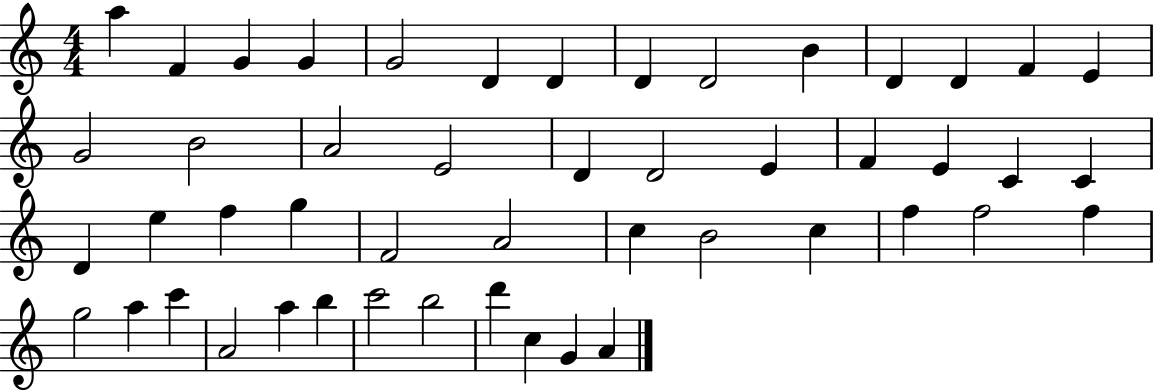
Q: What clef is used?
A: treble